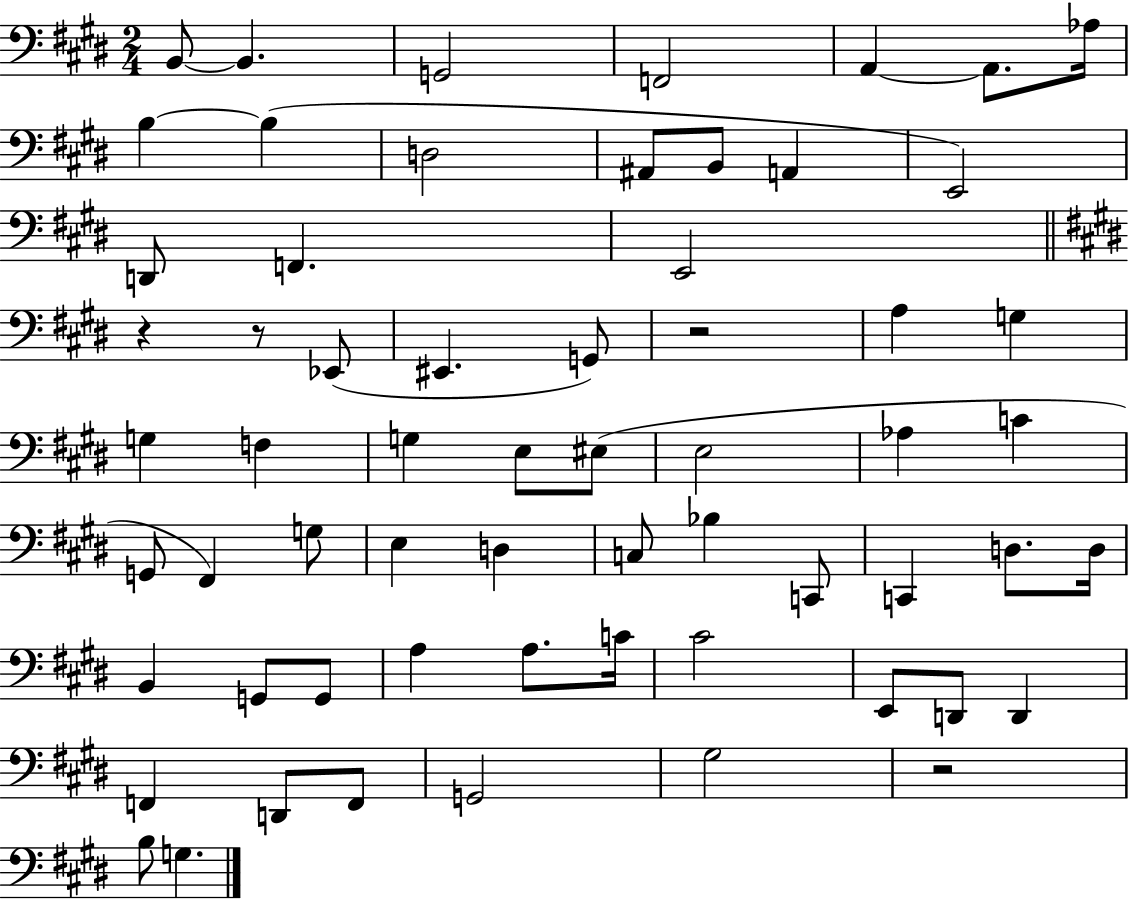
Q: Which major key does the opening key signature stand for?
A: E major